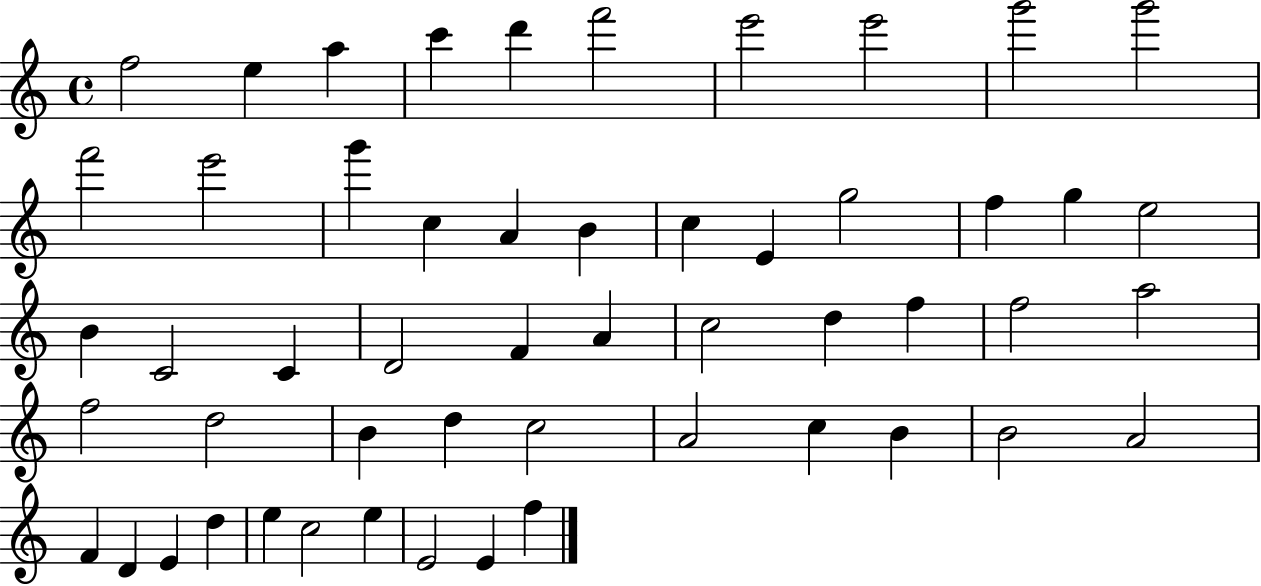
F5/h E5/q A5/q C6/q D6/q F6/h E6/h E6/h G6/h G6/h F6/h E6/h G6/q C5/q A4/q B4/q C5/q E4/q G5/h F5/q G5/q E5/h B4/q C4/h C4/q D4/h F4/q A4/q C5/h D5/q F5/q F5/h A5/h F5/h D5/h B4/q D5/q C5/h A4/h C5/q B4/q B4/h A4/h F4/q D4/q E4/q D5/q E5/q C5/h E5/q E4/h E4/q F5/q